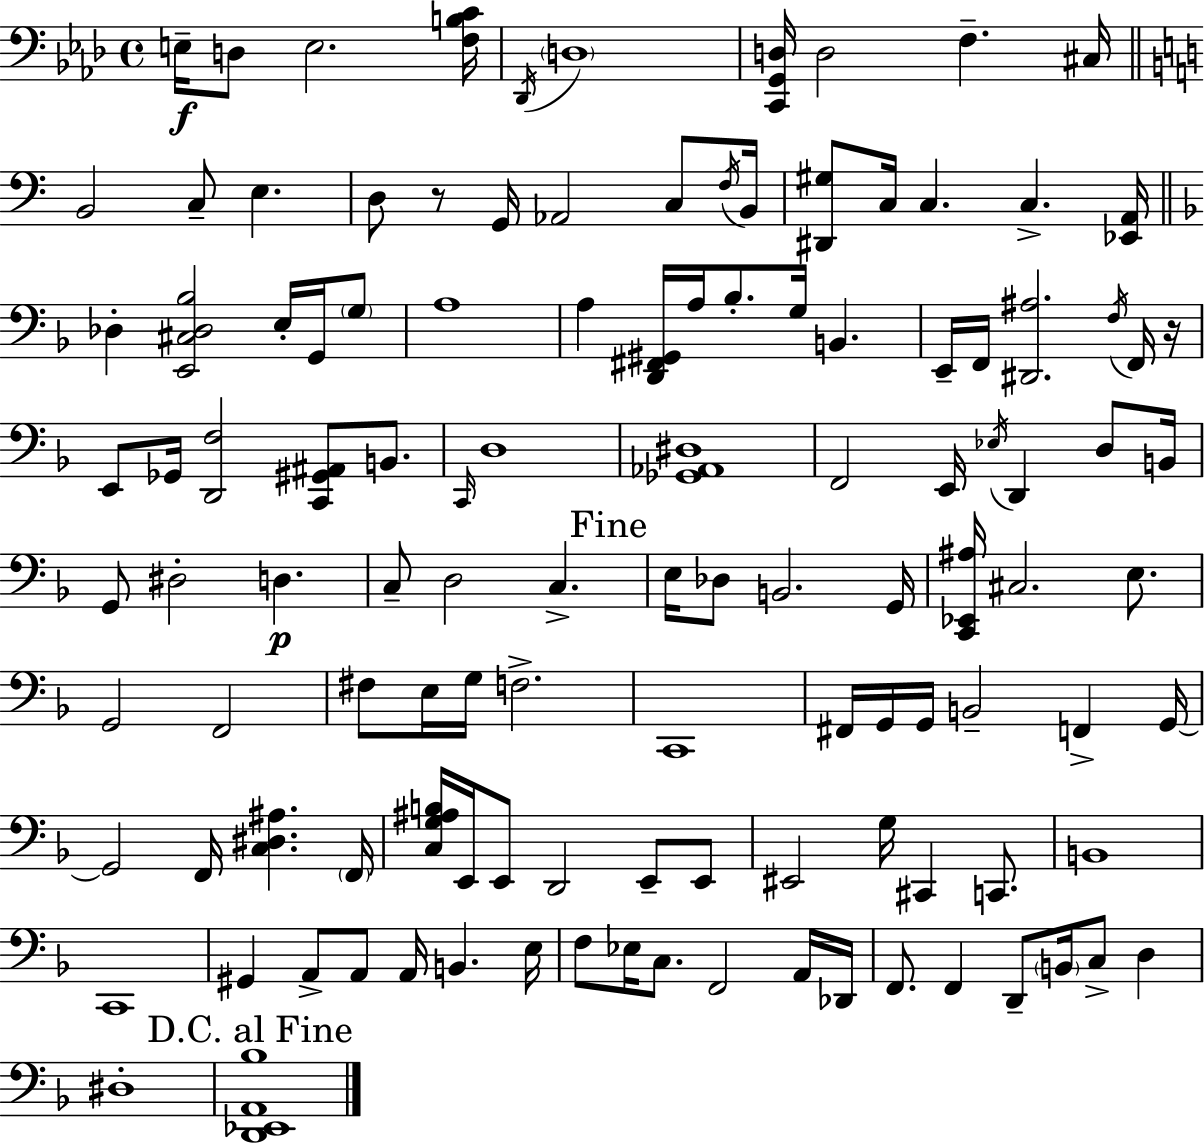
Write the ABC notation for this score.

X:1
T:
M:C
L:1/8
K:Fm clef=bass
!f!!tenuto!=E,/2 =D, =E,6 [F,=B,C]/2 | {/D,,/2} =D,8 | [C,,G,,=D,]/2 =D,4 !tenuto!F,3 ^C,/2 ||
K:C clef=bass
B,,4 !tenuto!C, E,3 | D, z G,,/2 _A,,4 C, {/F,/2} B,,/2 | [^D,,^G,] C,/2 C,3 !accent!C,3 [_E,,A,,]/2 ||
K:F clef=bass
._D,2 [E,,^C,_D,B,]4 .E,/2 G,,/2 G, | A,8 | A,2 [D,,^F,,^G,,]/2 A,/2 .B,3/2 =G,/2 =B,,3 | !tenuto!E,,/2 F,,/2 [^D,,^A,]6 {/F,/2} F,,/2 z/2 |
E,, _G,,/2 [D,,F,]4 [C,,^G,,^A,,] =B,,3/2 | {C,,/2} D,8 | [_G,,_A,,^D,]8 | F,,4 E,,/2 {/_E,/2} D,,2 D, =B,,/2 |
G,, .^D,4 !p!=D,3 | !tenuto!C, D,4 !accent!C,3 "^Fine"| E,/2 _D, =B,,6 G,,/2 | [C,,_E,,^A,]/2 ^C,6 =E,3/2 |
G,,4 F,,4 | ^F, E,/2 G,/2 !accent!=F,6 | C,,8 | ^F,,/2 G,,/2 G,,/2 !tenuto!=B,,4 !accent!=F,,2 G,,/2- |
G,,4 F,,/2 [C,^D,^A,]3 F,,/2 | [C,G,^A,=B,]/2 E,,/2 E,, D,,4 !tenuto!E,, E,, | ^E,,4 G,/2 ^C,,2 =C,,3/2 | =B,,8 |
C,,8 | ^G,,2 !accent!A,, A,, A,,/2 =B,,3 E,/2 | F, _E,/2 C,3/2 F,,4 A,,/2 _D,,/2 | F,,3/2 F,,2 !tenuto!D,, =B,,/2 !accent!C, D,2 |
.^D,8 | [D,,_E,,A,,B,]8 "^D.C. al Fine"|]